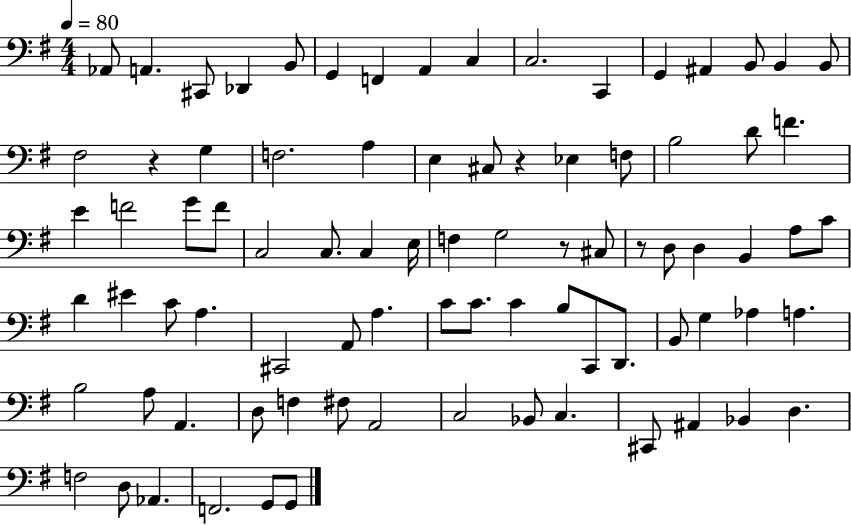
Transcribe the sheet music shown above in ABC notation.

X:1
T:
M:4/4
L:1/8
Q:1/4=80
K:G clef=bass
_A,, =A,,3 ^C,, _D,,2 B,, | G,,2 =F,,2 A,,2 C,2 | C,6 C,,2 | G,,2 ^A,,2 B,, B,,2 B,, |
F,4 z2 G,2 | =F,6 A,2 | E,2 ^C, z2 _E,2 =F, | B,4 D =F3 |
E2 =F4 G =F | C,4 C,3/2 C,2 E,/2 | =F,2 G,4 z ^C, | z D, D,2 B,,2 A, C |
D2 ^E2 C A,3 | ^C,,4 A,, A,3 | C C3/2 C2 B, C,, D,,3/2 | B,, G,2 _A,2 =A,3 |
B,4 A, A,,3 | D, =F,2 ^F, A,,4 | C,4 _B,, C,3 | ^C,, ^A,,2 _B,,2 D,3 |
=F,4 D, _A,,3 | =F,,6 G,, G,, |]